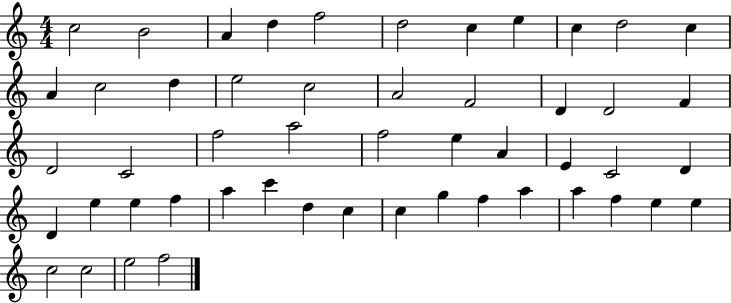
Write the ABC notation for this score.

X:1
T:
M:4/4
L:1/8
K:C
c4 B4 | A2 d2 f4 | d4 c2 e2 | c2 d4 c2 |
A2 c4 d2 | e4 c4 | A4 F4 | D2 D4 F2 |
D4 C4 | f4 a4 | f4 e2 A2 | E2 C4 D2 |
D2 e2 e2 f2 | a2 c'2 d2 c2 | c2 g2 f2 a2 | a2 f2 e2 e2 |
c4 c4 | e4 f4 |]